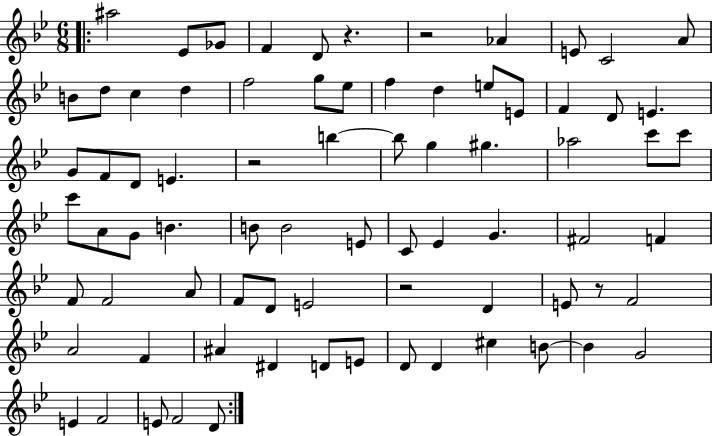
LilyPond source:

{
  \clef treble
  \numericTimeSignature
  \time 6/8
  \key bes \major
  \repeat volta 2 { \bar ".|:" ais''2 ees'8 ges'8 | f'4 d'8 r4. | r2 aes'4 | e'8 c'2 a'8 | \break b'8 d''8 c''4 d''4 | f''2 g''8 ees''8 | f''4 d''4 e''8 e'8 | f'4 d'8 e'4. | \break g'8 f'8 d'8 e'4. | r2 b''4~ | b''8 g''4 gis''4. | aes''2 c'''8 c'''8 | \break c'''8 a'8 g'8 b'4. | b'8 b'2 e'8 | c'8 ees'4 g'4. | fis'2 f'4 | \break f'8 f'2 a'8 | f'8 d'8 e'2 | r2 d'4 | e'8 r8 f'2 | \break a'2 f'4 | ais'4 dis'4 d'8 e'8 | d'8 d'4 cis''4 b'8~ | b'4 g'2 | \break e'4 f'2 | e'8 f'2 d'8 | }
}